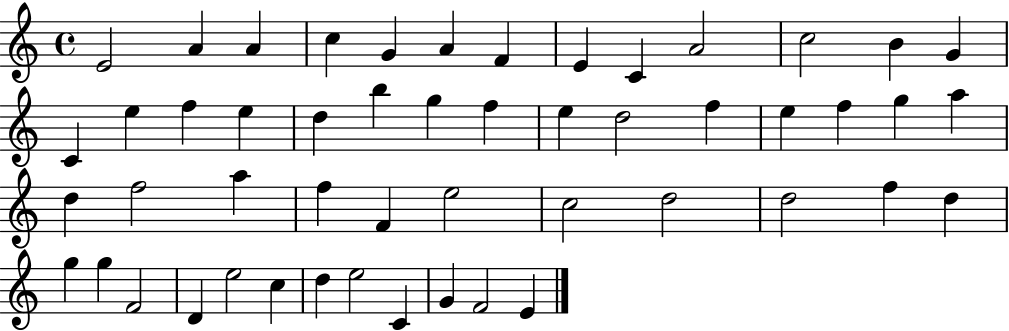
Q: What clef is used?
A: treble